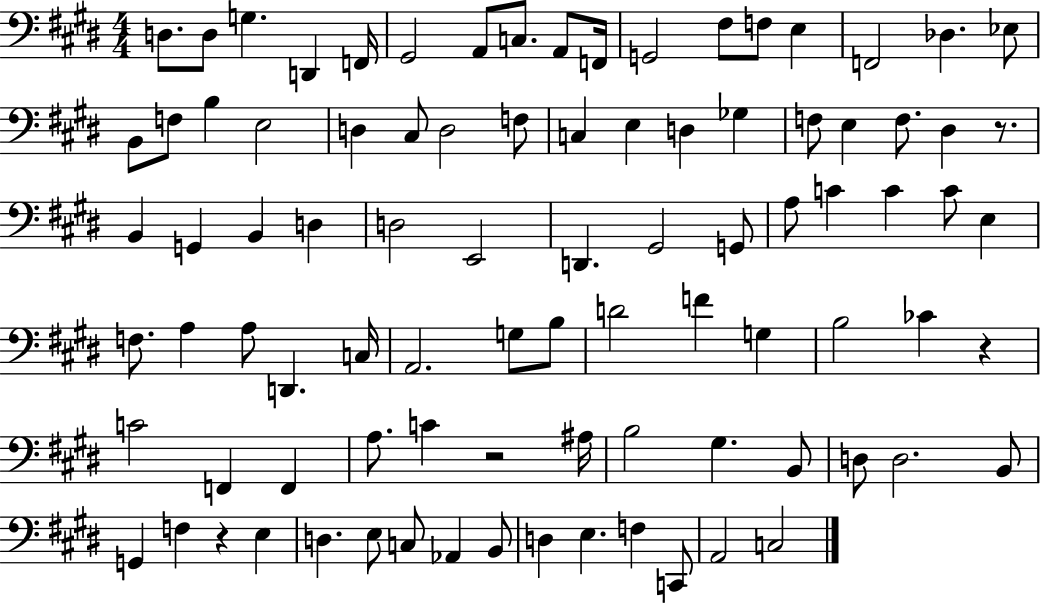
X:1
T:
M:4/4
L:1/8
K:E clef=bass
=D,3/2 =D, =G,3 =D,,2 =F,,/2 | G,,4 A,, =C,3/2 A,, =F,,/2 | =G,,4 F, =F, E,2 | =F,,4 _D,3 _E, |
B,, =F, B,2 E,4 | =D,2 C, =D,4 =F, | =C,2 E,2 =D,2 _G,2 | =F, E,2 =F,3/2 D,2 z3/2 |
B,,2 =G,,2 B,,2 =D,2 | =D,4 E,,4 | =D,,3 G,,4 =G,, | A, =C2 =C2 =C E,2 |
=F,3/2 A,2 A, =D,,3 =C,/2 | A,,6 =G, B, | =D4 =F2 =G,2 | B,4 _C2 z2 |
=C4 =F,,2 =F,,2 | A,3/2 =C2 z4 ^A,/2 | B,4 G,3 B,, | =D, =D,6 B,, |
=G,,2 =F,2 z2 E,2 | =D,3 E, =C, _A,,2 B,, | =D,2 E,3 =F,2 =C,, | A,,4 =C,4 |]